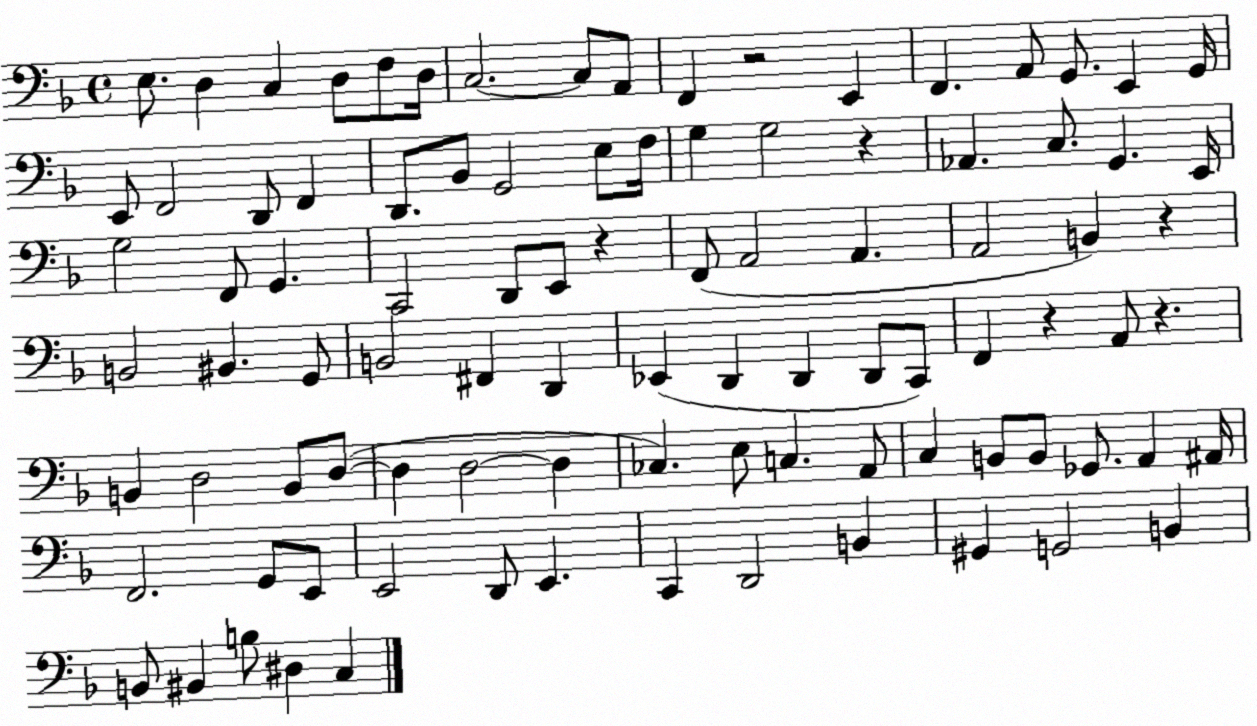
X:1
T:
M:C
L:1/8
K:F clef=bass
E,3/2 D,2 C,2 D, F, D,/2 | C,6- C, A,, | F,,2 z4 E,,2 | F,,3 A,, G,,3/2 E,,2 G,,/2 |
E,, F,,4 D,, F,,2 | D,,3/2 B,, G,,4 E, F,/2 | G,2 G,4 z2 | _A,,3 C,3/2 G,,3 E,,/2 |
G,4 F,, G,,3 | C,,4 D,, E,, z2 | (F,, A,,4 A,,3 | A,,4 =B,,2) z2 |
=B,,4 ^B,,3 G,, | =B,,4 ^F,,2 D,,2 | (_E,,2 D,,2 D,,2 D,, C,,) | F,,2 z2 A,, z3 |
=B,,2 D,4 =B,, (D,- | D,2 D,4- D,2 | _C,3) E, =C,3 A,, | C,2 =B,, =B,, _G,,3/2 A,,2 ^A,,/2 |
F,,6 G,, E,, | E,,4 D,, E,,3 | C,,2 D,,4 =B,,2 | ^G,,2 =G,,4 =B,,2 |
=B,, ^B,,2 =B, ^D,2 C,2 |]